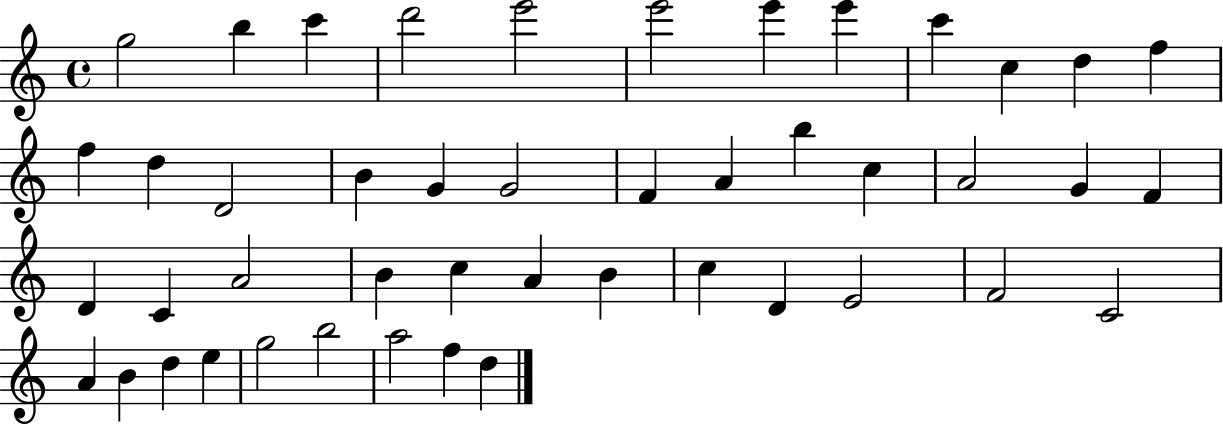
{
  \clef treble
  \time 4/4
  \defaultTimeSignature
  \key c \major
  g''2 b''4 c'''4 | d'''2 e'''2 | e'''2 e'''4 e'''4 | c'''4 c''4 d''4 f''4 | \break f''4 d''4 d'2 | b'4 g'4 g'2 | f'4 a'4 b''4 c''4 | a'2 g'4 f'4 | \break d'4 c'4 a'2 | b'4 c''4 a'4 b'4 | c''4 d'4 e'2 | f'2 c'2 | \break a'4 b'4 d''4 e''4 | g''2 b''2 | a''2 f''4 d''4 | \bar "|."
}